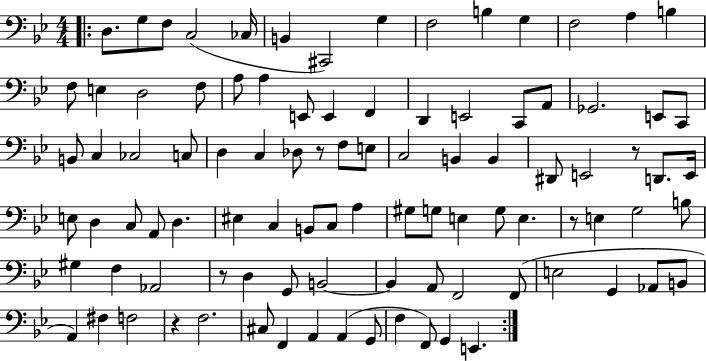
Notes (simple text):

D3/e. G3/e F3/e C3/h Cb3/s B2/q C#2/h G3/q F3/h B3/q G3/q F3/h A3/q B3/q F3/e E3/q D3/h F3/e A3/e A3/q E2/e E2/q F2/q D2/q E2/h C2/e A2/e Gb2/h. E2/e C2/e B2/e C3/q Cb3/h C3/e D3/q C3/q Db3/e R/e F3/e E3/e C3/h B2/q B2/q D#2/e E2/h R/e D2/e. E2/s E3/e D3/q C3/e A2/e D3/q. E#3/q C3/q B2/e C3/e A3/q G#3/e G3/e E3/q G3/e E3/q. R/e E3/q G3/h B3/e G#3/q F3/q Ab2/h R/e D3/q G2/e B2/h B2/q A2/e F2/h F2/e E3/h G2/q Ab2/e B2/e A2/q F#3/q F3/h R/q F3/h. C#3/e F2/q A2/q A2/q G2/e F3/q F2/e G2/q E2/q.